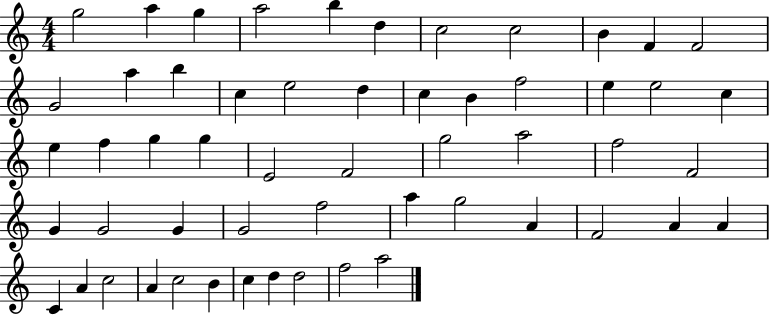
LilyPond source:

{
  \clef treble
  \numericTimeSignature
  \time 4/4
  \key c \major
  g''2 a''4 g''4 | a''2 b''4 d''4 | c''2 c''2 | b'4 f'4 f'2 | \break g'2 a''4 b''4 | c''4 e''2 d''4 | c''4 b'4 f''2 | e''4 e''2 c''4 | \break e''4 f''4 g''4 g''4 | e'2 f'2 | g''2 a''2 | f''2 f'2 | \break g'4 g'2 g'4 | g'2 f''2 | a''4 g''2 a'4 | f'2 a'4 a'4 | \break c'4 a'4 c''2 | a'4 c''2 b'4 | c''4 d''4 d''2 | f''2 a''2 | \break \bar "|."
}